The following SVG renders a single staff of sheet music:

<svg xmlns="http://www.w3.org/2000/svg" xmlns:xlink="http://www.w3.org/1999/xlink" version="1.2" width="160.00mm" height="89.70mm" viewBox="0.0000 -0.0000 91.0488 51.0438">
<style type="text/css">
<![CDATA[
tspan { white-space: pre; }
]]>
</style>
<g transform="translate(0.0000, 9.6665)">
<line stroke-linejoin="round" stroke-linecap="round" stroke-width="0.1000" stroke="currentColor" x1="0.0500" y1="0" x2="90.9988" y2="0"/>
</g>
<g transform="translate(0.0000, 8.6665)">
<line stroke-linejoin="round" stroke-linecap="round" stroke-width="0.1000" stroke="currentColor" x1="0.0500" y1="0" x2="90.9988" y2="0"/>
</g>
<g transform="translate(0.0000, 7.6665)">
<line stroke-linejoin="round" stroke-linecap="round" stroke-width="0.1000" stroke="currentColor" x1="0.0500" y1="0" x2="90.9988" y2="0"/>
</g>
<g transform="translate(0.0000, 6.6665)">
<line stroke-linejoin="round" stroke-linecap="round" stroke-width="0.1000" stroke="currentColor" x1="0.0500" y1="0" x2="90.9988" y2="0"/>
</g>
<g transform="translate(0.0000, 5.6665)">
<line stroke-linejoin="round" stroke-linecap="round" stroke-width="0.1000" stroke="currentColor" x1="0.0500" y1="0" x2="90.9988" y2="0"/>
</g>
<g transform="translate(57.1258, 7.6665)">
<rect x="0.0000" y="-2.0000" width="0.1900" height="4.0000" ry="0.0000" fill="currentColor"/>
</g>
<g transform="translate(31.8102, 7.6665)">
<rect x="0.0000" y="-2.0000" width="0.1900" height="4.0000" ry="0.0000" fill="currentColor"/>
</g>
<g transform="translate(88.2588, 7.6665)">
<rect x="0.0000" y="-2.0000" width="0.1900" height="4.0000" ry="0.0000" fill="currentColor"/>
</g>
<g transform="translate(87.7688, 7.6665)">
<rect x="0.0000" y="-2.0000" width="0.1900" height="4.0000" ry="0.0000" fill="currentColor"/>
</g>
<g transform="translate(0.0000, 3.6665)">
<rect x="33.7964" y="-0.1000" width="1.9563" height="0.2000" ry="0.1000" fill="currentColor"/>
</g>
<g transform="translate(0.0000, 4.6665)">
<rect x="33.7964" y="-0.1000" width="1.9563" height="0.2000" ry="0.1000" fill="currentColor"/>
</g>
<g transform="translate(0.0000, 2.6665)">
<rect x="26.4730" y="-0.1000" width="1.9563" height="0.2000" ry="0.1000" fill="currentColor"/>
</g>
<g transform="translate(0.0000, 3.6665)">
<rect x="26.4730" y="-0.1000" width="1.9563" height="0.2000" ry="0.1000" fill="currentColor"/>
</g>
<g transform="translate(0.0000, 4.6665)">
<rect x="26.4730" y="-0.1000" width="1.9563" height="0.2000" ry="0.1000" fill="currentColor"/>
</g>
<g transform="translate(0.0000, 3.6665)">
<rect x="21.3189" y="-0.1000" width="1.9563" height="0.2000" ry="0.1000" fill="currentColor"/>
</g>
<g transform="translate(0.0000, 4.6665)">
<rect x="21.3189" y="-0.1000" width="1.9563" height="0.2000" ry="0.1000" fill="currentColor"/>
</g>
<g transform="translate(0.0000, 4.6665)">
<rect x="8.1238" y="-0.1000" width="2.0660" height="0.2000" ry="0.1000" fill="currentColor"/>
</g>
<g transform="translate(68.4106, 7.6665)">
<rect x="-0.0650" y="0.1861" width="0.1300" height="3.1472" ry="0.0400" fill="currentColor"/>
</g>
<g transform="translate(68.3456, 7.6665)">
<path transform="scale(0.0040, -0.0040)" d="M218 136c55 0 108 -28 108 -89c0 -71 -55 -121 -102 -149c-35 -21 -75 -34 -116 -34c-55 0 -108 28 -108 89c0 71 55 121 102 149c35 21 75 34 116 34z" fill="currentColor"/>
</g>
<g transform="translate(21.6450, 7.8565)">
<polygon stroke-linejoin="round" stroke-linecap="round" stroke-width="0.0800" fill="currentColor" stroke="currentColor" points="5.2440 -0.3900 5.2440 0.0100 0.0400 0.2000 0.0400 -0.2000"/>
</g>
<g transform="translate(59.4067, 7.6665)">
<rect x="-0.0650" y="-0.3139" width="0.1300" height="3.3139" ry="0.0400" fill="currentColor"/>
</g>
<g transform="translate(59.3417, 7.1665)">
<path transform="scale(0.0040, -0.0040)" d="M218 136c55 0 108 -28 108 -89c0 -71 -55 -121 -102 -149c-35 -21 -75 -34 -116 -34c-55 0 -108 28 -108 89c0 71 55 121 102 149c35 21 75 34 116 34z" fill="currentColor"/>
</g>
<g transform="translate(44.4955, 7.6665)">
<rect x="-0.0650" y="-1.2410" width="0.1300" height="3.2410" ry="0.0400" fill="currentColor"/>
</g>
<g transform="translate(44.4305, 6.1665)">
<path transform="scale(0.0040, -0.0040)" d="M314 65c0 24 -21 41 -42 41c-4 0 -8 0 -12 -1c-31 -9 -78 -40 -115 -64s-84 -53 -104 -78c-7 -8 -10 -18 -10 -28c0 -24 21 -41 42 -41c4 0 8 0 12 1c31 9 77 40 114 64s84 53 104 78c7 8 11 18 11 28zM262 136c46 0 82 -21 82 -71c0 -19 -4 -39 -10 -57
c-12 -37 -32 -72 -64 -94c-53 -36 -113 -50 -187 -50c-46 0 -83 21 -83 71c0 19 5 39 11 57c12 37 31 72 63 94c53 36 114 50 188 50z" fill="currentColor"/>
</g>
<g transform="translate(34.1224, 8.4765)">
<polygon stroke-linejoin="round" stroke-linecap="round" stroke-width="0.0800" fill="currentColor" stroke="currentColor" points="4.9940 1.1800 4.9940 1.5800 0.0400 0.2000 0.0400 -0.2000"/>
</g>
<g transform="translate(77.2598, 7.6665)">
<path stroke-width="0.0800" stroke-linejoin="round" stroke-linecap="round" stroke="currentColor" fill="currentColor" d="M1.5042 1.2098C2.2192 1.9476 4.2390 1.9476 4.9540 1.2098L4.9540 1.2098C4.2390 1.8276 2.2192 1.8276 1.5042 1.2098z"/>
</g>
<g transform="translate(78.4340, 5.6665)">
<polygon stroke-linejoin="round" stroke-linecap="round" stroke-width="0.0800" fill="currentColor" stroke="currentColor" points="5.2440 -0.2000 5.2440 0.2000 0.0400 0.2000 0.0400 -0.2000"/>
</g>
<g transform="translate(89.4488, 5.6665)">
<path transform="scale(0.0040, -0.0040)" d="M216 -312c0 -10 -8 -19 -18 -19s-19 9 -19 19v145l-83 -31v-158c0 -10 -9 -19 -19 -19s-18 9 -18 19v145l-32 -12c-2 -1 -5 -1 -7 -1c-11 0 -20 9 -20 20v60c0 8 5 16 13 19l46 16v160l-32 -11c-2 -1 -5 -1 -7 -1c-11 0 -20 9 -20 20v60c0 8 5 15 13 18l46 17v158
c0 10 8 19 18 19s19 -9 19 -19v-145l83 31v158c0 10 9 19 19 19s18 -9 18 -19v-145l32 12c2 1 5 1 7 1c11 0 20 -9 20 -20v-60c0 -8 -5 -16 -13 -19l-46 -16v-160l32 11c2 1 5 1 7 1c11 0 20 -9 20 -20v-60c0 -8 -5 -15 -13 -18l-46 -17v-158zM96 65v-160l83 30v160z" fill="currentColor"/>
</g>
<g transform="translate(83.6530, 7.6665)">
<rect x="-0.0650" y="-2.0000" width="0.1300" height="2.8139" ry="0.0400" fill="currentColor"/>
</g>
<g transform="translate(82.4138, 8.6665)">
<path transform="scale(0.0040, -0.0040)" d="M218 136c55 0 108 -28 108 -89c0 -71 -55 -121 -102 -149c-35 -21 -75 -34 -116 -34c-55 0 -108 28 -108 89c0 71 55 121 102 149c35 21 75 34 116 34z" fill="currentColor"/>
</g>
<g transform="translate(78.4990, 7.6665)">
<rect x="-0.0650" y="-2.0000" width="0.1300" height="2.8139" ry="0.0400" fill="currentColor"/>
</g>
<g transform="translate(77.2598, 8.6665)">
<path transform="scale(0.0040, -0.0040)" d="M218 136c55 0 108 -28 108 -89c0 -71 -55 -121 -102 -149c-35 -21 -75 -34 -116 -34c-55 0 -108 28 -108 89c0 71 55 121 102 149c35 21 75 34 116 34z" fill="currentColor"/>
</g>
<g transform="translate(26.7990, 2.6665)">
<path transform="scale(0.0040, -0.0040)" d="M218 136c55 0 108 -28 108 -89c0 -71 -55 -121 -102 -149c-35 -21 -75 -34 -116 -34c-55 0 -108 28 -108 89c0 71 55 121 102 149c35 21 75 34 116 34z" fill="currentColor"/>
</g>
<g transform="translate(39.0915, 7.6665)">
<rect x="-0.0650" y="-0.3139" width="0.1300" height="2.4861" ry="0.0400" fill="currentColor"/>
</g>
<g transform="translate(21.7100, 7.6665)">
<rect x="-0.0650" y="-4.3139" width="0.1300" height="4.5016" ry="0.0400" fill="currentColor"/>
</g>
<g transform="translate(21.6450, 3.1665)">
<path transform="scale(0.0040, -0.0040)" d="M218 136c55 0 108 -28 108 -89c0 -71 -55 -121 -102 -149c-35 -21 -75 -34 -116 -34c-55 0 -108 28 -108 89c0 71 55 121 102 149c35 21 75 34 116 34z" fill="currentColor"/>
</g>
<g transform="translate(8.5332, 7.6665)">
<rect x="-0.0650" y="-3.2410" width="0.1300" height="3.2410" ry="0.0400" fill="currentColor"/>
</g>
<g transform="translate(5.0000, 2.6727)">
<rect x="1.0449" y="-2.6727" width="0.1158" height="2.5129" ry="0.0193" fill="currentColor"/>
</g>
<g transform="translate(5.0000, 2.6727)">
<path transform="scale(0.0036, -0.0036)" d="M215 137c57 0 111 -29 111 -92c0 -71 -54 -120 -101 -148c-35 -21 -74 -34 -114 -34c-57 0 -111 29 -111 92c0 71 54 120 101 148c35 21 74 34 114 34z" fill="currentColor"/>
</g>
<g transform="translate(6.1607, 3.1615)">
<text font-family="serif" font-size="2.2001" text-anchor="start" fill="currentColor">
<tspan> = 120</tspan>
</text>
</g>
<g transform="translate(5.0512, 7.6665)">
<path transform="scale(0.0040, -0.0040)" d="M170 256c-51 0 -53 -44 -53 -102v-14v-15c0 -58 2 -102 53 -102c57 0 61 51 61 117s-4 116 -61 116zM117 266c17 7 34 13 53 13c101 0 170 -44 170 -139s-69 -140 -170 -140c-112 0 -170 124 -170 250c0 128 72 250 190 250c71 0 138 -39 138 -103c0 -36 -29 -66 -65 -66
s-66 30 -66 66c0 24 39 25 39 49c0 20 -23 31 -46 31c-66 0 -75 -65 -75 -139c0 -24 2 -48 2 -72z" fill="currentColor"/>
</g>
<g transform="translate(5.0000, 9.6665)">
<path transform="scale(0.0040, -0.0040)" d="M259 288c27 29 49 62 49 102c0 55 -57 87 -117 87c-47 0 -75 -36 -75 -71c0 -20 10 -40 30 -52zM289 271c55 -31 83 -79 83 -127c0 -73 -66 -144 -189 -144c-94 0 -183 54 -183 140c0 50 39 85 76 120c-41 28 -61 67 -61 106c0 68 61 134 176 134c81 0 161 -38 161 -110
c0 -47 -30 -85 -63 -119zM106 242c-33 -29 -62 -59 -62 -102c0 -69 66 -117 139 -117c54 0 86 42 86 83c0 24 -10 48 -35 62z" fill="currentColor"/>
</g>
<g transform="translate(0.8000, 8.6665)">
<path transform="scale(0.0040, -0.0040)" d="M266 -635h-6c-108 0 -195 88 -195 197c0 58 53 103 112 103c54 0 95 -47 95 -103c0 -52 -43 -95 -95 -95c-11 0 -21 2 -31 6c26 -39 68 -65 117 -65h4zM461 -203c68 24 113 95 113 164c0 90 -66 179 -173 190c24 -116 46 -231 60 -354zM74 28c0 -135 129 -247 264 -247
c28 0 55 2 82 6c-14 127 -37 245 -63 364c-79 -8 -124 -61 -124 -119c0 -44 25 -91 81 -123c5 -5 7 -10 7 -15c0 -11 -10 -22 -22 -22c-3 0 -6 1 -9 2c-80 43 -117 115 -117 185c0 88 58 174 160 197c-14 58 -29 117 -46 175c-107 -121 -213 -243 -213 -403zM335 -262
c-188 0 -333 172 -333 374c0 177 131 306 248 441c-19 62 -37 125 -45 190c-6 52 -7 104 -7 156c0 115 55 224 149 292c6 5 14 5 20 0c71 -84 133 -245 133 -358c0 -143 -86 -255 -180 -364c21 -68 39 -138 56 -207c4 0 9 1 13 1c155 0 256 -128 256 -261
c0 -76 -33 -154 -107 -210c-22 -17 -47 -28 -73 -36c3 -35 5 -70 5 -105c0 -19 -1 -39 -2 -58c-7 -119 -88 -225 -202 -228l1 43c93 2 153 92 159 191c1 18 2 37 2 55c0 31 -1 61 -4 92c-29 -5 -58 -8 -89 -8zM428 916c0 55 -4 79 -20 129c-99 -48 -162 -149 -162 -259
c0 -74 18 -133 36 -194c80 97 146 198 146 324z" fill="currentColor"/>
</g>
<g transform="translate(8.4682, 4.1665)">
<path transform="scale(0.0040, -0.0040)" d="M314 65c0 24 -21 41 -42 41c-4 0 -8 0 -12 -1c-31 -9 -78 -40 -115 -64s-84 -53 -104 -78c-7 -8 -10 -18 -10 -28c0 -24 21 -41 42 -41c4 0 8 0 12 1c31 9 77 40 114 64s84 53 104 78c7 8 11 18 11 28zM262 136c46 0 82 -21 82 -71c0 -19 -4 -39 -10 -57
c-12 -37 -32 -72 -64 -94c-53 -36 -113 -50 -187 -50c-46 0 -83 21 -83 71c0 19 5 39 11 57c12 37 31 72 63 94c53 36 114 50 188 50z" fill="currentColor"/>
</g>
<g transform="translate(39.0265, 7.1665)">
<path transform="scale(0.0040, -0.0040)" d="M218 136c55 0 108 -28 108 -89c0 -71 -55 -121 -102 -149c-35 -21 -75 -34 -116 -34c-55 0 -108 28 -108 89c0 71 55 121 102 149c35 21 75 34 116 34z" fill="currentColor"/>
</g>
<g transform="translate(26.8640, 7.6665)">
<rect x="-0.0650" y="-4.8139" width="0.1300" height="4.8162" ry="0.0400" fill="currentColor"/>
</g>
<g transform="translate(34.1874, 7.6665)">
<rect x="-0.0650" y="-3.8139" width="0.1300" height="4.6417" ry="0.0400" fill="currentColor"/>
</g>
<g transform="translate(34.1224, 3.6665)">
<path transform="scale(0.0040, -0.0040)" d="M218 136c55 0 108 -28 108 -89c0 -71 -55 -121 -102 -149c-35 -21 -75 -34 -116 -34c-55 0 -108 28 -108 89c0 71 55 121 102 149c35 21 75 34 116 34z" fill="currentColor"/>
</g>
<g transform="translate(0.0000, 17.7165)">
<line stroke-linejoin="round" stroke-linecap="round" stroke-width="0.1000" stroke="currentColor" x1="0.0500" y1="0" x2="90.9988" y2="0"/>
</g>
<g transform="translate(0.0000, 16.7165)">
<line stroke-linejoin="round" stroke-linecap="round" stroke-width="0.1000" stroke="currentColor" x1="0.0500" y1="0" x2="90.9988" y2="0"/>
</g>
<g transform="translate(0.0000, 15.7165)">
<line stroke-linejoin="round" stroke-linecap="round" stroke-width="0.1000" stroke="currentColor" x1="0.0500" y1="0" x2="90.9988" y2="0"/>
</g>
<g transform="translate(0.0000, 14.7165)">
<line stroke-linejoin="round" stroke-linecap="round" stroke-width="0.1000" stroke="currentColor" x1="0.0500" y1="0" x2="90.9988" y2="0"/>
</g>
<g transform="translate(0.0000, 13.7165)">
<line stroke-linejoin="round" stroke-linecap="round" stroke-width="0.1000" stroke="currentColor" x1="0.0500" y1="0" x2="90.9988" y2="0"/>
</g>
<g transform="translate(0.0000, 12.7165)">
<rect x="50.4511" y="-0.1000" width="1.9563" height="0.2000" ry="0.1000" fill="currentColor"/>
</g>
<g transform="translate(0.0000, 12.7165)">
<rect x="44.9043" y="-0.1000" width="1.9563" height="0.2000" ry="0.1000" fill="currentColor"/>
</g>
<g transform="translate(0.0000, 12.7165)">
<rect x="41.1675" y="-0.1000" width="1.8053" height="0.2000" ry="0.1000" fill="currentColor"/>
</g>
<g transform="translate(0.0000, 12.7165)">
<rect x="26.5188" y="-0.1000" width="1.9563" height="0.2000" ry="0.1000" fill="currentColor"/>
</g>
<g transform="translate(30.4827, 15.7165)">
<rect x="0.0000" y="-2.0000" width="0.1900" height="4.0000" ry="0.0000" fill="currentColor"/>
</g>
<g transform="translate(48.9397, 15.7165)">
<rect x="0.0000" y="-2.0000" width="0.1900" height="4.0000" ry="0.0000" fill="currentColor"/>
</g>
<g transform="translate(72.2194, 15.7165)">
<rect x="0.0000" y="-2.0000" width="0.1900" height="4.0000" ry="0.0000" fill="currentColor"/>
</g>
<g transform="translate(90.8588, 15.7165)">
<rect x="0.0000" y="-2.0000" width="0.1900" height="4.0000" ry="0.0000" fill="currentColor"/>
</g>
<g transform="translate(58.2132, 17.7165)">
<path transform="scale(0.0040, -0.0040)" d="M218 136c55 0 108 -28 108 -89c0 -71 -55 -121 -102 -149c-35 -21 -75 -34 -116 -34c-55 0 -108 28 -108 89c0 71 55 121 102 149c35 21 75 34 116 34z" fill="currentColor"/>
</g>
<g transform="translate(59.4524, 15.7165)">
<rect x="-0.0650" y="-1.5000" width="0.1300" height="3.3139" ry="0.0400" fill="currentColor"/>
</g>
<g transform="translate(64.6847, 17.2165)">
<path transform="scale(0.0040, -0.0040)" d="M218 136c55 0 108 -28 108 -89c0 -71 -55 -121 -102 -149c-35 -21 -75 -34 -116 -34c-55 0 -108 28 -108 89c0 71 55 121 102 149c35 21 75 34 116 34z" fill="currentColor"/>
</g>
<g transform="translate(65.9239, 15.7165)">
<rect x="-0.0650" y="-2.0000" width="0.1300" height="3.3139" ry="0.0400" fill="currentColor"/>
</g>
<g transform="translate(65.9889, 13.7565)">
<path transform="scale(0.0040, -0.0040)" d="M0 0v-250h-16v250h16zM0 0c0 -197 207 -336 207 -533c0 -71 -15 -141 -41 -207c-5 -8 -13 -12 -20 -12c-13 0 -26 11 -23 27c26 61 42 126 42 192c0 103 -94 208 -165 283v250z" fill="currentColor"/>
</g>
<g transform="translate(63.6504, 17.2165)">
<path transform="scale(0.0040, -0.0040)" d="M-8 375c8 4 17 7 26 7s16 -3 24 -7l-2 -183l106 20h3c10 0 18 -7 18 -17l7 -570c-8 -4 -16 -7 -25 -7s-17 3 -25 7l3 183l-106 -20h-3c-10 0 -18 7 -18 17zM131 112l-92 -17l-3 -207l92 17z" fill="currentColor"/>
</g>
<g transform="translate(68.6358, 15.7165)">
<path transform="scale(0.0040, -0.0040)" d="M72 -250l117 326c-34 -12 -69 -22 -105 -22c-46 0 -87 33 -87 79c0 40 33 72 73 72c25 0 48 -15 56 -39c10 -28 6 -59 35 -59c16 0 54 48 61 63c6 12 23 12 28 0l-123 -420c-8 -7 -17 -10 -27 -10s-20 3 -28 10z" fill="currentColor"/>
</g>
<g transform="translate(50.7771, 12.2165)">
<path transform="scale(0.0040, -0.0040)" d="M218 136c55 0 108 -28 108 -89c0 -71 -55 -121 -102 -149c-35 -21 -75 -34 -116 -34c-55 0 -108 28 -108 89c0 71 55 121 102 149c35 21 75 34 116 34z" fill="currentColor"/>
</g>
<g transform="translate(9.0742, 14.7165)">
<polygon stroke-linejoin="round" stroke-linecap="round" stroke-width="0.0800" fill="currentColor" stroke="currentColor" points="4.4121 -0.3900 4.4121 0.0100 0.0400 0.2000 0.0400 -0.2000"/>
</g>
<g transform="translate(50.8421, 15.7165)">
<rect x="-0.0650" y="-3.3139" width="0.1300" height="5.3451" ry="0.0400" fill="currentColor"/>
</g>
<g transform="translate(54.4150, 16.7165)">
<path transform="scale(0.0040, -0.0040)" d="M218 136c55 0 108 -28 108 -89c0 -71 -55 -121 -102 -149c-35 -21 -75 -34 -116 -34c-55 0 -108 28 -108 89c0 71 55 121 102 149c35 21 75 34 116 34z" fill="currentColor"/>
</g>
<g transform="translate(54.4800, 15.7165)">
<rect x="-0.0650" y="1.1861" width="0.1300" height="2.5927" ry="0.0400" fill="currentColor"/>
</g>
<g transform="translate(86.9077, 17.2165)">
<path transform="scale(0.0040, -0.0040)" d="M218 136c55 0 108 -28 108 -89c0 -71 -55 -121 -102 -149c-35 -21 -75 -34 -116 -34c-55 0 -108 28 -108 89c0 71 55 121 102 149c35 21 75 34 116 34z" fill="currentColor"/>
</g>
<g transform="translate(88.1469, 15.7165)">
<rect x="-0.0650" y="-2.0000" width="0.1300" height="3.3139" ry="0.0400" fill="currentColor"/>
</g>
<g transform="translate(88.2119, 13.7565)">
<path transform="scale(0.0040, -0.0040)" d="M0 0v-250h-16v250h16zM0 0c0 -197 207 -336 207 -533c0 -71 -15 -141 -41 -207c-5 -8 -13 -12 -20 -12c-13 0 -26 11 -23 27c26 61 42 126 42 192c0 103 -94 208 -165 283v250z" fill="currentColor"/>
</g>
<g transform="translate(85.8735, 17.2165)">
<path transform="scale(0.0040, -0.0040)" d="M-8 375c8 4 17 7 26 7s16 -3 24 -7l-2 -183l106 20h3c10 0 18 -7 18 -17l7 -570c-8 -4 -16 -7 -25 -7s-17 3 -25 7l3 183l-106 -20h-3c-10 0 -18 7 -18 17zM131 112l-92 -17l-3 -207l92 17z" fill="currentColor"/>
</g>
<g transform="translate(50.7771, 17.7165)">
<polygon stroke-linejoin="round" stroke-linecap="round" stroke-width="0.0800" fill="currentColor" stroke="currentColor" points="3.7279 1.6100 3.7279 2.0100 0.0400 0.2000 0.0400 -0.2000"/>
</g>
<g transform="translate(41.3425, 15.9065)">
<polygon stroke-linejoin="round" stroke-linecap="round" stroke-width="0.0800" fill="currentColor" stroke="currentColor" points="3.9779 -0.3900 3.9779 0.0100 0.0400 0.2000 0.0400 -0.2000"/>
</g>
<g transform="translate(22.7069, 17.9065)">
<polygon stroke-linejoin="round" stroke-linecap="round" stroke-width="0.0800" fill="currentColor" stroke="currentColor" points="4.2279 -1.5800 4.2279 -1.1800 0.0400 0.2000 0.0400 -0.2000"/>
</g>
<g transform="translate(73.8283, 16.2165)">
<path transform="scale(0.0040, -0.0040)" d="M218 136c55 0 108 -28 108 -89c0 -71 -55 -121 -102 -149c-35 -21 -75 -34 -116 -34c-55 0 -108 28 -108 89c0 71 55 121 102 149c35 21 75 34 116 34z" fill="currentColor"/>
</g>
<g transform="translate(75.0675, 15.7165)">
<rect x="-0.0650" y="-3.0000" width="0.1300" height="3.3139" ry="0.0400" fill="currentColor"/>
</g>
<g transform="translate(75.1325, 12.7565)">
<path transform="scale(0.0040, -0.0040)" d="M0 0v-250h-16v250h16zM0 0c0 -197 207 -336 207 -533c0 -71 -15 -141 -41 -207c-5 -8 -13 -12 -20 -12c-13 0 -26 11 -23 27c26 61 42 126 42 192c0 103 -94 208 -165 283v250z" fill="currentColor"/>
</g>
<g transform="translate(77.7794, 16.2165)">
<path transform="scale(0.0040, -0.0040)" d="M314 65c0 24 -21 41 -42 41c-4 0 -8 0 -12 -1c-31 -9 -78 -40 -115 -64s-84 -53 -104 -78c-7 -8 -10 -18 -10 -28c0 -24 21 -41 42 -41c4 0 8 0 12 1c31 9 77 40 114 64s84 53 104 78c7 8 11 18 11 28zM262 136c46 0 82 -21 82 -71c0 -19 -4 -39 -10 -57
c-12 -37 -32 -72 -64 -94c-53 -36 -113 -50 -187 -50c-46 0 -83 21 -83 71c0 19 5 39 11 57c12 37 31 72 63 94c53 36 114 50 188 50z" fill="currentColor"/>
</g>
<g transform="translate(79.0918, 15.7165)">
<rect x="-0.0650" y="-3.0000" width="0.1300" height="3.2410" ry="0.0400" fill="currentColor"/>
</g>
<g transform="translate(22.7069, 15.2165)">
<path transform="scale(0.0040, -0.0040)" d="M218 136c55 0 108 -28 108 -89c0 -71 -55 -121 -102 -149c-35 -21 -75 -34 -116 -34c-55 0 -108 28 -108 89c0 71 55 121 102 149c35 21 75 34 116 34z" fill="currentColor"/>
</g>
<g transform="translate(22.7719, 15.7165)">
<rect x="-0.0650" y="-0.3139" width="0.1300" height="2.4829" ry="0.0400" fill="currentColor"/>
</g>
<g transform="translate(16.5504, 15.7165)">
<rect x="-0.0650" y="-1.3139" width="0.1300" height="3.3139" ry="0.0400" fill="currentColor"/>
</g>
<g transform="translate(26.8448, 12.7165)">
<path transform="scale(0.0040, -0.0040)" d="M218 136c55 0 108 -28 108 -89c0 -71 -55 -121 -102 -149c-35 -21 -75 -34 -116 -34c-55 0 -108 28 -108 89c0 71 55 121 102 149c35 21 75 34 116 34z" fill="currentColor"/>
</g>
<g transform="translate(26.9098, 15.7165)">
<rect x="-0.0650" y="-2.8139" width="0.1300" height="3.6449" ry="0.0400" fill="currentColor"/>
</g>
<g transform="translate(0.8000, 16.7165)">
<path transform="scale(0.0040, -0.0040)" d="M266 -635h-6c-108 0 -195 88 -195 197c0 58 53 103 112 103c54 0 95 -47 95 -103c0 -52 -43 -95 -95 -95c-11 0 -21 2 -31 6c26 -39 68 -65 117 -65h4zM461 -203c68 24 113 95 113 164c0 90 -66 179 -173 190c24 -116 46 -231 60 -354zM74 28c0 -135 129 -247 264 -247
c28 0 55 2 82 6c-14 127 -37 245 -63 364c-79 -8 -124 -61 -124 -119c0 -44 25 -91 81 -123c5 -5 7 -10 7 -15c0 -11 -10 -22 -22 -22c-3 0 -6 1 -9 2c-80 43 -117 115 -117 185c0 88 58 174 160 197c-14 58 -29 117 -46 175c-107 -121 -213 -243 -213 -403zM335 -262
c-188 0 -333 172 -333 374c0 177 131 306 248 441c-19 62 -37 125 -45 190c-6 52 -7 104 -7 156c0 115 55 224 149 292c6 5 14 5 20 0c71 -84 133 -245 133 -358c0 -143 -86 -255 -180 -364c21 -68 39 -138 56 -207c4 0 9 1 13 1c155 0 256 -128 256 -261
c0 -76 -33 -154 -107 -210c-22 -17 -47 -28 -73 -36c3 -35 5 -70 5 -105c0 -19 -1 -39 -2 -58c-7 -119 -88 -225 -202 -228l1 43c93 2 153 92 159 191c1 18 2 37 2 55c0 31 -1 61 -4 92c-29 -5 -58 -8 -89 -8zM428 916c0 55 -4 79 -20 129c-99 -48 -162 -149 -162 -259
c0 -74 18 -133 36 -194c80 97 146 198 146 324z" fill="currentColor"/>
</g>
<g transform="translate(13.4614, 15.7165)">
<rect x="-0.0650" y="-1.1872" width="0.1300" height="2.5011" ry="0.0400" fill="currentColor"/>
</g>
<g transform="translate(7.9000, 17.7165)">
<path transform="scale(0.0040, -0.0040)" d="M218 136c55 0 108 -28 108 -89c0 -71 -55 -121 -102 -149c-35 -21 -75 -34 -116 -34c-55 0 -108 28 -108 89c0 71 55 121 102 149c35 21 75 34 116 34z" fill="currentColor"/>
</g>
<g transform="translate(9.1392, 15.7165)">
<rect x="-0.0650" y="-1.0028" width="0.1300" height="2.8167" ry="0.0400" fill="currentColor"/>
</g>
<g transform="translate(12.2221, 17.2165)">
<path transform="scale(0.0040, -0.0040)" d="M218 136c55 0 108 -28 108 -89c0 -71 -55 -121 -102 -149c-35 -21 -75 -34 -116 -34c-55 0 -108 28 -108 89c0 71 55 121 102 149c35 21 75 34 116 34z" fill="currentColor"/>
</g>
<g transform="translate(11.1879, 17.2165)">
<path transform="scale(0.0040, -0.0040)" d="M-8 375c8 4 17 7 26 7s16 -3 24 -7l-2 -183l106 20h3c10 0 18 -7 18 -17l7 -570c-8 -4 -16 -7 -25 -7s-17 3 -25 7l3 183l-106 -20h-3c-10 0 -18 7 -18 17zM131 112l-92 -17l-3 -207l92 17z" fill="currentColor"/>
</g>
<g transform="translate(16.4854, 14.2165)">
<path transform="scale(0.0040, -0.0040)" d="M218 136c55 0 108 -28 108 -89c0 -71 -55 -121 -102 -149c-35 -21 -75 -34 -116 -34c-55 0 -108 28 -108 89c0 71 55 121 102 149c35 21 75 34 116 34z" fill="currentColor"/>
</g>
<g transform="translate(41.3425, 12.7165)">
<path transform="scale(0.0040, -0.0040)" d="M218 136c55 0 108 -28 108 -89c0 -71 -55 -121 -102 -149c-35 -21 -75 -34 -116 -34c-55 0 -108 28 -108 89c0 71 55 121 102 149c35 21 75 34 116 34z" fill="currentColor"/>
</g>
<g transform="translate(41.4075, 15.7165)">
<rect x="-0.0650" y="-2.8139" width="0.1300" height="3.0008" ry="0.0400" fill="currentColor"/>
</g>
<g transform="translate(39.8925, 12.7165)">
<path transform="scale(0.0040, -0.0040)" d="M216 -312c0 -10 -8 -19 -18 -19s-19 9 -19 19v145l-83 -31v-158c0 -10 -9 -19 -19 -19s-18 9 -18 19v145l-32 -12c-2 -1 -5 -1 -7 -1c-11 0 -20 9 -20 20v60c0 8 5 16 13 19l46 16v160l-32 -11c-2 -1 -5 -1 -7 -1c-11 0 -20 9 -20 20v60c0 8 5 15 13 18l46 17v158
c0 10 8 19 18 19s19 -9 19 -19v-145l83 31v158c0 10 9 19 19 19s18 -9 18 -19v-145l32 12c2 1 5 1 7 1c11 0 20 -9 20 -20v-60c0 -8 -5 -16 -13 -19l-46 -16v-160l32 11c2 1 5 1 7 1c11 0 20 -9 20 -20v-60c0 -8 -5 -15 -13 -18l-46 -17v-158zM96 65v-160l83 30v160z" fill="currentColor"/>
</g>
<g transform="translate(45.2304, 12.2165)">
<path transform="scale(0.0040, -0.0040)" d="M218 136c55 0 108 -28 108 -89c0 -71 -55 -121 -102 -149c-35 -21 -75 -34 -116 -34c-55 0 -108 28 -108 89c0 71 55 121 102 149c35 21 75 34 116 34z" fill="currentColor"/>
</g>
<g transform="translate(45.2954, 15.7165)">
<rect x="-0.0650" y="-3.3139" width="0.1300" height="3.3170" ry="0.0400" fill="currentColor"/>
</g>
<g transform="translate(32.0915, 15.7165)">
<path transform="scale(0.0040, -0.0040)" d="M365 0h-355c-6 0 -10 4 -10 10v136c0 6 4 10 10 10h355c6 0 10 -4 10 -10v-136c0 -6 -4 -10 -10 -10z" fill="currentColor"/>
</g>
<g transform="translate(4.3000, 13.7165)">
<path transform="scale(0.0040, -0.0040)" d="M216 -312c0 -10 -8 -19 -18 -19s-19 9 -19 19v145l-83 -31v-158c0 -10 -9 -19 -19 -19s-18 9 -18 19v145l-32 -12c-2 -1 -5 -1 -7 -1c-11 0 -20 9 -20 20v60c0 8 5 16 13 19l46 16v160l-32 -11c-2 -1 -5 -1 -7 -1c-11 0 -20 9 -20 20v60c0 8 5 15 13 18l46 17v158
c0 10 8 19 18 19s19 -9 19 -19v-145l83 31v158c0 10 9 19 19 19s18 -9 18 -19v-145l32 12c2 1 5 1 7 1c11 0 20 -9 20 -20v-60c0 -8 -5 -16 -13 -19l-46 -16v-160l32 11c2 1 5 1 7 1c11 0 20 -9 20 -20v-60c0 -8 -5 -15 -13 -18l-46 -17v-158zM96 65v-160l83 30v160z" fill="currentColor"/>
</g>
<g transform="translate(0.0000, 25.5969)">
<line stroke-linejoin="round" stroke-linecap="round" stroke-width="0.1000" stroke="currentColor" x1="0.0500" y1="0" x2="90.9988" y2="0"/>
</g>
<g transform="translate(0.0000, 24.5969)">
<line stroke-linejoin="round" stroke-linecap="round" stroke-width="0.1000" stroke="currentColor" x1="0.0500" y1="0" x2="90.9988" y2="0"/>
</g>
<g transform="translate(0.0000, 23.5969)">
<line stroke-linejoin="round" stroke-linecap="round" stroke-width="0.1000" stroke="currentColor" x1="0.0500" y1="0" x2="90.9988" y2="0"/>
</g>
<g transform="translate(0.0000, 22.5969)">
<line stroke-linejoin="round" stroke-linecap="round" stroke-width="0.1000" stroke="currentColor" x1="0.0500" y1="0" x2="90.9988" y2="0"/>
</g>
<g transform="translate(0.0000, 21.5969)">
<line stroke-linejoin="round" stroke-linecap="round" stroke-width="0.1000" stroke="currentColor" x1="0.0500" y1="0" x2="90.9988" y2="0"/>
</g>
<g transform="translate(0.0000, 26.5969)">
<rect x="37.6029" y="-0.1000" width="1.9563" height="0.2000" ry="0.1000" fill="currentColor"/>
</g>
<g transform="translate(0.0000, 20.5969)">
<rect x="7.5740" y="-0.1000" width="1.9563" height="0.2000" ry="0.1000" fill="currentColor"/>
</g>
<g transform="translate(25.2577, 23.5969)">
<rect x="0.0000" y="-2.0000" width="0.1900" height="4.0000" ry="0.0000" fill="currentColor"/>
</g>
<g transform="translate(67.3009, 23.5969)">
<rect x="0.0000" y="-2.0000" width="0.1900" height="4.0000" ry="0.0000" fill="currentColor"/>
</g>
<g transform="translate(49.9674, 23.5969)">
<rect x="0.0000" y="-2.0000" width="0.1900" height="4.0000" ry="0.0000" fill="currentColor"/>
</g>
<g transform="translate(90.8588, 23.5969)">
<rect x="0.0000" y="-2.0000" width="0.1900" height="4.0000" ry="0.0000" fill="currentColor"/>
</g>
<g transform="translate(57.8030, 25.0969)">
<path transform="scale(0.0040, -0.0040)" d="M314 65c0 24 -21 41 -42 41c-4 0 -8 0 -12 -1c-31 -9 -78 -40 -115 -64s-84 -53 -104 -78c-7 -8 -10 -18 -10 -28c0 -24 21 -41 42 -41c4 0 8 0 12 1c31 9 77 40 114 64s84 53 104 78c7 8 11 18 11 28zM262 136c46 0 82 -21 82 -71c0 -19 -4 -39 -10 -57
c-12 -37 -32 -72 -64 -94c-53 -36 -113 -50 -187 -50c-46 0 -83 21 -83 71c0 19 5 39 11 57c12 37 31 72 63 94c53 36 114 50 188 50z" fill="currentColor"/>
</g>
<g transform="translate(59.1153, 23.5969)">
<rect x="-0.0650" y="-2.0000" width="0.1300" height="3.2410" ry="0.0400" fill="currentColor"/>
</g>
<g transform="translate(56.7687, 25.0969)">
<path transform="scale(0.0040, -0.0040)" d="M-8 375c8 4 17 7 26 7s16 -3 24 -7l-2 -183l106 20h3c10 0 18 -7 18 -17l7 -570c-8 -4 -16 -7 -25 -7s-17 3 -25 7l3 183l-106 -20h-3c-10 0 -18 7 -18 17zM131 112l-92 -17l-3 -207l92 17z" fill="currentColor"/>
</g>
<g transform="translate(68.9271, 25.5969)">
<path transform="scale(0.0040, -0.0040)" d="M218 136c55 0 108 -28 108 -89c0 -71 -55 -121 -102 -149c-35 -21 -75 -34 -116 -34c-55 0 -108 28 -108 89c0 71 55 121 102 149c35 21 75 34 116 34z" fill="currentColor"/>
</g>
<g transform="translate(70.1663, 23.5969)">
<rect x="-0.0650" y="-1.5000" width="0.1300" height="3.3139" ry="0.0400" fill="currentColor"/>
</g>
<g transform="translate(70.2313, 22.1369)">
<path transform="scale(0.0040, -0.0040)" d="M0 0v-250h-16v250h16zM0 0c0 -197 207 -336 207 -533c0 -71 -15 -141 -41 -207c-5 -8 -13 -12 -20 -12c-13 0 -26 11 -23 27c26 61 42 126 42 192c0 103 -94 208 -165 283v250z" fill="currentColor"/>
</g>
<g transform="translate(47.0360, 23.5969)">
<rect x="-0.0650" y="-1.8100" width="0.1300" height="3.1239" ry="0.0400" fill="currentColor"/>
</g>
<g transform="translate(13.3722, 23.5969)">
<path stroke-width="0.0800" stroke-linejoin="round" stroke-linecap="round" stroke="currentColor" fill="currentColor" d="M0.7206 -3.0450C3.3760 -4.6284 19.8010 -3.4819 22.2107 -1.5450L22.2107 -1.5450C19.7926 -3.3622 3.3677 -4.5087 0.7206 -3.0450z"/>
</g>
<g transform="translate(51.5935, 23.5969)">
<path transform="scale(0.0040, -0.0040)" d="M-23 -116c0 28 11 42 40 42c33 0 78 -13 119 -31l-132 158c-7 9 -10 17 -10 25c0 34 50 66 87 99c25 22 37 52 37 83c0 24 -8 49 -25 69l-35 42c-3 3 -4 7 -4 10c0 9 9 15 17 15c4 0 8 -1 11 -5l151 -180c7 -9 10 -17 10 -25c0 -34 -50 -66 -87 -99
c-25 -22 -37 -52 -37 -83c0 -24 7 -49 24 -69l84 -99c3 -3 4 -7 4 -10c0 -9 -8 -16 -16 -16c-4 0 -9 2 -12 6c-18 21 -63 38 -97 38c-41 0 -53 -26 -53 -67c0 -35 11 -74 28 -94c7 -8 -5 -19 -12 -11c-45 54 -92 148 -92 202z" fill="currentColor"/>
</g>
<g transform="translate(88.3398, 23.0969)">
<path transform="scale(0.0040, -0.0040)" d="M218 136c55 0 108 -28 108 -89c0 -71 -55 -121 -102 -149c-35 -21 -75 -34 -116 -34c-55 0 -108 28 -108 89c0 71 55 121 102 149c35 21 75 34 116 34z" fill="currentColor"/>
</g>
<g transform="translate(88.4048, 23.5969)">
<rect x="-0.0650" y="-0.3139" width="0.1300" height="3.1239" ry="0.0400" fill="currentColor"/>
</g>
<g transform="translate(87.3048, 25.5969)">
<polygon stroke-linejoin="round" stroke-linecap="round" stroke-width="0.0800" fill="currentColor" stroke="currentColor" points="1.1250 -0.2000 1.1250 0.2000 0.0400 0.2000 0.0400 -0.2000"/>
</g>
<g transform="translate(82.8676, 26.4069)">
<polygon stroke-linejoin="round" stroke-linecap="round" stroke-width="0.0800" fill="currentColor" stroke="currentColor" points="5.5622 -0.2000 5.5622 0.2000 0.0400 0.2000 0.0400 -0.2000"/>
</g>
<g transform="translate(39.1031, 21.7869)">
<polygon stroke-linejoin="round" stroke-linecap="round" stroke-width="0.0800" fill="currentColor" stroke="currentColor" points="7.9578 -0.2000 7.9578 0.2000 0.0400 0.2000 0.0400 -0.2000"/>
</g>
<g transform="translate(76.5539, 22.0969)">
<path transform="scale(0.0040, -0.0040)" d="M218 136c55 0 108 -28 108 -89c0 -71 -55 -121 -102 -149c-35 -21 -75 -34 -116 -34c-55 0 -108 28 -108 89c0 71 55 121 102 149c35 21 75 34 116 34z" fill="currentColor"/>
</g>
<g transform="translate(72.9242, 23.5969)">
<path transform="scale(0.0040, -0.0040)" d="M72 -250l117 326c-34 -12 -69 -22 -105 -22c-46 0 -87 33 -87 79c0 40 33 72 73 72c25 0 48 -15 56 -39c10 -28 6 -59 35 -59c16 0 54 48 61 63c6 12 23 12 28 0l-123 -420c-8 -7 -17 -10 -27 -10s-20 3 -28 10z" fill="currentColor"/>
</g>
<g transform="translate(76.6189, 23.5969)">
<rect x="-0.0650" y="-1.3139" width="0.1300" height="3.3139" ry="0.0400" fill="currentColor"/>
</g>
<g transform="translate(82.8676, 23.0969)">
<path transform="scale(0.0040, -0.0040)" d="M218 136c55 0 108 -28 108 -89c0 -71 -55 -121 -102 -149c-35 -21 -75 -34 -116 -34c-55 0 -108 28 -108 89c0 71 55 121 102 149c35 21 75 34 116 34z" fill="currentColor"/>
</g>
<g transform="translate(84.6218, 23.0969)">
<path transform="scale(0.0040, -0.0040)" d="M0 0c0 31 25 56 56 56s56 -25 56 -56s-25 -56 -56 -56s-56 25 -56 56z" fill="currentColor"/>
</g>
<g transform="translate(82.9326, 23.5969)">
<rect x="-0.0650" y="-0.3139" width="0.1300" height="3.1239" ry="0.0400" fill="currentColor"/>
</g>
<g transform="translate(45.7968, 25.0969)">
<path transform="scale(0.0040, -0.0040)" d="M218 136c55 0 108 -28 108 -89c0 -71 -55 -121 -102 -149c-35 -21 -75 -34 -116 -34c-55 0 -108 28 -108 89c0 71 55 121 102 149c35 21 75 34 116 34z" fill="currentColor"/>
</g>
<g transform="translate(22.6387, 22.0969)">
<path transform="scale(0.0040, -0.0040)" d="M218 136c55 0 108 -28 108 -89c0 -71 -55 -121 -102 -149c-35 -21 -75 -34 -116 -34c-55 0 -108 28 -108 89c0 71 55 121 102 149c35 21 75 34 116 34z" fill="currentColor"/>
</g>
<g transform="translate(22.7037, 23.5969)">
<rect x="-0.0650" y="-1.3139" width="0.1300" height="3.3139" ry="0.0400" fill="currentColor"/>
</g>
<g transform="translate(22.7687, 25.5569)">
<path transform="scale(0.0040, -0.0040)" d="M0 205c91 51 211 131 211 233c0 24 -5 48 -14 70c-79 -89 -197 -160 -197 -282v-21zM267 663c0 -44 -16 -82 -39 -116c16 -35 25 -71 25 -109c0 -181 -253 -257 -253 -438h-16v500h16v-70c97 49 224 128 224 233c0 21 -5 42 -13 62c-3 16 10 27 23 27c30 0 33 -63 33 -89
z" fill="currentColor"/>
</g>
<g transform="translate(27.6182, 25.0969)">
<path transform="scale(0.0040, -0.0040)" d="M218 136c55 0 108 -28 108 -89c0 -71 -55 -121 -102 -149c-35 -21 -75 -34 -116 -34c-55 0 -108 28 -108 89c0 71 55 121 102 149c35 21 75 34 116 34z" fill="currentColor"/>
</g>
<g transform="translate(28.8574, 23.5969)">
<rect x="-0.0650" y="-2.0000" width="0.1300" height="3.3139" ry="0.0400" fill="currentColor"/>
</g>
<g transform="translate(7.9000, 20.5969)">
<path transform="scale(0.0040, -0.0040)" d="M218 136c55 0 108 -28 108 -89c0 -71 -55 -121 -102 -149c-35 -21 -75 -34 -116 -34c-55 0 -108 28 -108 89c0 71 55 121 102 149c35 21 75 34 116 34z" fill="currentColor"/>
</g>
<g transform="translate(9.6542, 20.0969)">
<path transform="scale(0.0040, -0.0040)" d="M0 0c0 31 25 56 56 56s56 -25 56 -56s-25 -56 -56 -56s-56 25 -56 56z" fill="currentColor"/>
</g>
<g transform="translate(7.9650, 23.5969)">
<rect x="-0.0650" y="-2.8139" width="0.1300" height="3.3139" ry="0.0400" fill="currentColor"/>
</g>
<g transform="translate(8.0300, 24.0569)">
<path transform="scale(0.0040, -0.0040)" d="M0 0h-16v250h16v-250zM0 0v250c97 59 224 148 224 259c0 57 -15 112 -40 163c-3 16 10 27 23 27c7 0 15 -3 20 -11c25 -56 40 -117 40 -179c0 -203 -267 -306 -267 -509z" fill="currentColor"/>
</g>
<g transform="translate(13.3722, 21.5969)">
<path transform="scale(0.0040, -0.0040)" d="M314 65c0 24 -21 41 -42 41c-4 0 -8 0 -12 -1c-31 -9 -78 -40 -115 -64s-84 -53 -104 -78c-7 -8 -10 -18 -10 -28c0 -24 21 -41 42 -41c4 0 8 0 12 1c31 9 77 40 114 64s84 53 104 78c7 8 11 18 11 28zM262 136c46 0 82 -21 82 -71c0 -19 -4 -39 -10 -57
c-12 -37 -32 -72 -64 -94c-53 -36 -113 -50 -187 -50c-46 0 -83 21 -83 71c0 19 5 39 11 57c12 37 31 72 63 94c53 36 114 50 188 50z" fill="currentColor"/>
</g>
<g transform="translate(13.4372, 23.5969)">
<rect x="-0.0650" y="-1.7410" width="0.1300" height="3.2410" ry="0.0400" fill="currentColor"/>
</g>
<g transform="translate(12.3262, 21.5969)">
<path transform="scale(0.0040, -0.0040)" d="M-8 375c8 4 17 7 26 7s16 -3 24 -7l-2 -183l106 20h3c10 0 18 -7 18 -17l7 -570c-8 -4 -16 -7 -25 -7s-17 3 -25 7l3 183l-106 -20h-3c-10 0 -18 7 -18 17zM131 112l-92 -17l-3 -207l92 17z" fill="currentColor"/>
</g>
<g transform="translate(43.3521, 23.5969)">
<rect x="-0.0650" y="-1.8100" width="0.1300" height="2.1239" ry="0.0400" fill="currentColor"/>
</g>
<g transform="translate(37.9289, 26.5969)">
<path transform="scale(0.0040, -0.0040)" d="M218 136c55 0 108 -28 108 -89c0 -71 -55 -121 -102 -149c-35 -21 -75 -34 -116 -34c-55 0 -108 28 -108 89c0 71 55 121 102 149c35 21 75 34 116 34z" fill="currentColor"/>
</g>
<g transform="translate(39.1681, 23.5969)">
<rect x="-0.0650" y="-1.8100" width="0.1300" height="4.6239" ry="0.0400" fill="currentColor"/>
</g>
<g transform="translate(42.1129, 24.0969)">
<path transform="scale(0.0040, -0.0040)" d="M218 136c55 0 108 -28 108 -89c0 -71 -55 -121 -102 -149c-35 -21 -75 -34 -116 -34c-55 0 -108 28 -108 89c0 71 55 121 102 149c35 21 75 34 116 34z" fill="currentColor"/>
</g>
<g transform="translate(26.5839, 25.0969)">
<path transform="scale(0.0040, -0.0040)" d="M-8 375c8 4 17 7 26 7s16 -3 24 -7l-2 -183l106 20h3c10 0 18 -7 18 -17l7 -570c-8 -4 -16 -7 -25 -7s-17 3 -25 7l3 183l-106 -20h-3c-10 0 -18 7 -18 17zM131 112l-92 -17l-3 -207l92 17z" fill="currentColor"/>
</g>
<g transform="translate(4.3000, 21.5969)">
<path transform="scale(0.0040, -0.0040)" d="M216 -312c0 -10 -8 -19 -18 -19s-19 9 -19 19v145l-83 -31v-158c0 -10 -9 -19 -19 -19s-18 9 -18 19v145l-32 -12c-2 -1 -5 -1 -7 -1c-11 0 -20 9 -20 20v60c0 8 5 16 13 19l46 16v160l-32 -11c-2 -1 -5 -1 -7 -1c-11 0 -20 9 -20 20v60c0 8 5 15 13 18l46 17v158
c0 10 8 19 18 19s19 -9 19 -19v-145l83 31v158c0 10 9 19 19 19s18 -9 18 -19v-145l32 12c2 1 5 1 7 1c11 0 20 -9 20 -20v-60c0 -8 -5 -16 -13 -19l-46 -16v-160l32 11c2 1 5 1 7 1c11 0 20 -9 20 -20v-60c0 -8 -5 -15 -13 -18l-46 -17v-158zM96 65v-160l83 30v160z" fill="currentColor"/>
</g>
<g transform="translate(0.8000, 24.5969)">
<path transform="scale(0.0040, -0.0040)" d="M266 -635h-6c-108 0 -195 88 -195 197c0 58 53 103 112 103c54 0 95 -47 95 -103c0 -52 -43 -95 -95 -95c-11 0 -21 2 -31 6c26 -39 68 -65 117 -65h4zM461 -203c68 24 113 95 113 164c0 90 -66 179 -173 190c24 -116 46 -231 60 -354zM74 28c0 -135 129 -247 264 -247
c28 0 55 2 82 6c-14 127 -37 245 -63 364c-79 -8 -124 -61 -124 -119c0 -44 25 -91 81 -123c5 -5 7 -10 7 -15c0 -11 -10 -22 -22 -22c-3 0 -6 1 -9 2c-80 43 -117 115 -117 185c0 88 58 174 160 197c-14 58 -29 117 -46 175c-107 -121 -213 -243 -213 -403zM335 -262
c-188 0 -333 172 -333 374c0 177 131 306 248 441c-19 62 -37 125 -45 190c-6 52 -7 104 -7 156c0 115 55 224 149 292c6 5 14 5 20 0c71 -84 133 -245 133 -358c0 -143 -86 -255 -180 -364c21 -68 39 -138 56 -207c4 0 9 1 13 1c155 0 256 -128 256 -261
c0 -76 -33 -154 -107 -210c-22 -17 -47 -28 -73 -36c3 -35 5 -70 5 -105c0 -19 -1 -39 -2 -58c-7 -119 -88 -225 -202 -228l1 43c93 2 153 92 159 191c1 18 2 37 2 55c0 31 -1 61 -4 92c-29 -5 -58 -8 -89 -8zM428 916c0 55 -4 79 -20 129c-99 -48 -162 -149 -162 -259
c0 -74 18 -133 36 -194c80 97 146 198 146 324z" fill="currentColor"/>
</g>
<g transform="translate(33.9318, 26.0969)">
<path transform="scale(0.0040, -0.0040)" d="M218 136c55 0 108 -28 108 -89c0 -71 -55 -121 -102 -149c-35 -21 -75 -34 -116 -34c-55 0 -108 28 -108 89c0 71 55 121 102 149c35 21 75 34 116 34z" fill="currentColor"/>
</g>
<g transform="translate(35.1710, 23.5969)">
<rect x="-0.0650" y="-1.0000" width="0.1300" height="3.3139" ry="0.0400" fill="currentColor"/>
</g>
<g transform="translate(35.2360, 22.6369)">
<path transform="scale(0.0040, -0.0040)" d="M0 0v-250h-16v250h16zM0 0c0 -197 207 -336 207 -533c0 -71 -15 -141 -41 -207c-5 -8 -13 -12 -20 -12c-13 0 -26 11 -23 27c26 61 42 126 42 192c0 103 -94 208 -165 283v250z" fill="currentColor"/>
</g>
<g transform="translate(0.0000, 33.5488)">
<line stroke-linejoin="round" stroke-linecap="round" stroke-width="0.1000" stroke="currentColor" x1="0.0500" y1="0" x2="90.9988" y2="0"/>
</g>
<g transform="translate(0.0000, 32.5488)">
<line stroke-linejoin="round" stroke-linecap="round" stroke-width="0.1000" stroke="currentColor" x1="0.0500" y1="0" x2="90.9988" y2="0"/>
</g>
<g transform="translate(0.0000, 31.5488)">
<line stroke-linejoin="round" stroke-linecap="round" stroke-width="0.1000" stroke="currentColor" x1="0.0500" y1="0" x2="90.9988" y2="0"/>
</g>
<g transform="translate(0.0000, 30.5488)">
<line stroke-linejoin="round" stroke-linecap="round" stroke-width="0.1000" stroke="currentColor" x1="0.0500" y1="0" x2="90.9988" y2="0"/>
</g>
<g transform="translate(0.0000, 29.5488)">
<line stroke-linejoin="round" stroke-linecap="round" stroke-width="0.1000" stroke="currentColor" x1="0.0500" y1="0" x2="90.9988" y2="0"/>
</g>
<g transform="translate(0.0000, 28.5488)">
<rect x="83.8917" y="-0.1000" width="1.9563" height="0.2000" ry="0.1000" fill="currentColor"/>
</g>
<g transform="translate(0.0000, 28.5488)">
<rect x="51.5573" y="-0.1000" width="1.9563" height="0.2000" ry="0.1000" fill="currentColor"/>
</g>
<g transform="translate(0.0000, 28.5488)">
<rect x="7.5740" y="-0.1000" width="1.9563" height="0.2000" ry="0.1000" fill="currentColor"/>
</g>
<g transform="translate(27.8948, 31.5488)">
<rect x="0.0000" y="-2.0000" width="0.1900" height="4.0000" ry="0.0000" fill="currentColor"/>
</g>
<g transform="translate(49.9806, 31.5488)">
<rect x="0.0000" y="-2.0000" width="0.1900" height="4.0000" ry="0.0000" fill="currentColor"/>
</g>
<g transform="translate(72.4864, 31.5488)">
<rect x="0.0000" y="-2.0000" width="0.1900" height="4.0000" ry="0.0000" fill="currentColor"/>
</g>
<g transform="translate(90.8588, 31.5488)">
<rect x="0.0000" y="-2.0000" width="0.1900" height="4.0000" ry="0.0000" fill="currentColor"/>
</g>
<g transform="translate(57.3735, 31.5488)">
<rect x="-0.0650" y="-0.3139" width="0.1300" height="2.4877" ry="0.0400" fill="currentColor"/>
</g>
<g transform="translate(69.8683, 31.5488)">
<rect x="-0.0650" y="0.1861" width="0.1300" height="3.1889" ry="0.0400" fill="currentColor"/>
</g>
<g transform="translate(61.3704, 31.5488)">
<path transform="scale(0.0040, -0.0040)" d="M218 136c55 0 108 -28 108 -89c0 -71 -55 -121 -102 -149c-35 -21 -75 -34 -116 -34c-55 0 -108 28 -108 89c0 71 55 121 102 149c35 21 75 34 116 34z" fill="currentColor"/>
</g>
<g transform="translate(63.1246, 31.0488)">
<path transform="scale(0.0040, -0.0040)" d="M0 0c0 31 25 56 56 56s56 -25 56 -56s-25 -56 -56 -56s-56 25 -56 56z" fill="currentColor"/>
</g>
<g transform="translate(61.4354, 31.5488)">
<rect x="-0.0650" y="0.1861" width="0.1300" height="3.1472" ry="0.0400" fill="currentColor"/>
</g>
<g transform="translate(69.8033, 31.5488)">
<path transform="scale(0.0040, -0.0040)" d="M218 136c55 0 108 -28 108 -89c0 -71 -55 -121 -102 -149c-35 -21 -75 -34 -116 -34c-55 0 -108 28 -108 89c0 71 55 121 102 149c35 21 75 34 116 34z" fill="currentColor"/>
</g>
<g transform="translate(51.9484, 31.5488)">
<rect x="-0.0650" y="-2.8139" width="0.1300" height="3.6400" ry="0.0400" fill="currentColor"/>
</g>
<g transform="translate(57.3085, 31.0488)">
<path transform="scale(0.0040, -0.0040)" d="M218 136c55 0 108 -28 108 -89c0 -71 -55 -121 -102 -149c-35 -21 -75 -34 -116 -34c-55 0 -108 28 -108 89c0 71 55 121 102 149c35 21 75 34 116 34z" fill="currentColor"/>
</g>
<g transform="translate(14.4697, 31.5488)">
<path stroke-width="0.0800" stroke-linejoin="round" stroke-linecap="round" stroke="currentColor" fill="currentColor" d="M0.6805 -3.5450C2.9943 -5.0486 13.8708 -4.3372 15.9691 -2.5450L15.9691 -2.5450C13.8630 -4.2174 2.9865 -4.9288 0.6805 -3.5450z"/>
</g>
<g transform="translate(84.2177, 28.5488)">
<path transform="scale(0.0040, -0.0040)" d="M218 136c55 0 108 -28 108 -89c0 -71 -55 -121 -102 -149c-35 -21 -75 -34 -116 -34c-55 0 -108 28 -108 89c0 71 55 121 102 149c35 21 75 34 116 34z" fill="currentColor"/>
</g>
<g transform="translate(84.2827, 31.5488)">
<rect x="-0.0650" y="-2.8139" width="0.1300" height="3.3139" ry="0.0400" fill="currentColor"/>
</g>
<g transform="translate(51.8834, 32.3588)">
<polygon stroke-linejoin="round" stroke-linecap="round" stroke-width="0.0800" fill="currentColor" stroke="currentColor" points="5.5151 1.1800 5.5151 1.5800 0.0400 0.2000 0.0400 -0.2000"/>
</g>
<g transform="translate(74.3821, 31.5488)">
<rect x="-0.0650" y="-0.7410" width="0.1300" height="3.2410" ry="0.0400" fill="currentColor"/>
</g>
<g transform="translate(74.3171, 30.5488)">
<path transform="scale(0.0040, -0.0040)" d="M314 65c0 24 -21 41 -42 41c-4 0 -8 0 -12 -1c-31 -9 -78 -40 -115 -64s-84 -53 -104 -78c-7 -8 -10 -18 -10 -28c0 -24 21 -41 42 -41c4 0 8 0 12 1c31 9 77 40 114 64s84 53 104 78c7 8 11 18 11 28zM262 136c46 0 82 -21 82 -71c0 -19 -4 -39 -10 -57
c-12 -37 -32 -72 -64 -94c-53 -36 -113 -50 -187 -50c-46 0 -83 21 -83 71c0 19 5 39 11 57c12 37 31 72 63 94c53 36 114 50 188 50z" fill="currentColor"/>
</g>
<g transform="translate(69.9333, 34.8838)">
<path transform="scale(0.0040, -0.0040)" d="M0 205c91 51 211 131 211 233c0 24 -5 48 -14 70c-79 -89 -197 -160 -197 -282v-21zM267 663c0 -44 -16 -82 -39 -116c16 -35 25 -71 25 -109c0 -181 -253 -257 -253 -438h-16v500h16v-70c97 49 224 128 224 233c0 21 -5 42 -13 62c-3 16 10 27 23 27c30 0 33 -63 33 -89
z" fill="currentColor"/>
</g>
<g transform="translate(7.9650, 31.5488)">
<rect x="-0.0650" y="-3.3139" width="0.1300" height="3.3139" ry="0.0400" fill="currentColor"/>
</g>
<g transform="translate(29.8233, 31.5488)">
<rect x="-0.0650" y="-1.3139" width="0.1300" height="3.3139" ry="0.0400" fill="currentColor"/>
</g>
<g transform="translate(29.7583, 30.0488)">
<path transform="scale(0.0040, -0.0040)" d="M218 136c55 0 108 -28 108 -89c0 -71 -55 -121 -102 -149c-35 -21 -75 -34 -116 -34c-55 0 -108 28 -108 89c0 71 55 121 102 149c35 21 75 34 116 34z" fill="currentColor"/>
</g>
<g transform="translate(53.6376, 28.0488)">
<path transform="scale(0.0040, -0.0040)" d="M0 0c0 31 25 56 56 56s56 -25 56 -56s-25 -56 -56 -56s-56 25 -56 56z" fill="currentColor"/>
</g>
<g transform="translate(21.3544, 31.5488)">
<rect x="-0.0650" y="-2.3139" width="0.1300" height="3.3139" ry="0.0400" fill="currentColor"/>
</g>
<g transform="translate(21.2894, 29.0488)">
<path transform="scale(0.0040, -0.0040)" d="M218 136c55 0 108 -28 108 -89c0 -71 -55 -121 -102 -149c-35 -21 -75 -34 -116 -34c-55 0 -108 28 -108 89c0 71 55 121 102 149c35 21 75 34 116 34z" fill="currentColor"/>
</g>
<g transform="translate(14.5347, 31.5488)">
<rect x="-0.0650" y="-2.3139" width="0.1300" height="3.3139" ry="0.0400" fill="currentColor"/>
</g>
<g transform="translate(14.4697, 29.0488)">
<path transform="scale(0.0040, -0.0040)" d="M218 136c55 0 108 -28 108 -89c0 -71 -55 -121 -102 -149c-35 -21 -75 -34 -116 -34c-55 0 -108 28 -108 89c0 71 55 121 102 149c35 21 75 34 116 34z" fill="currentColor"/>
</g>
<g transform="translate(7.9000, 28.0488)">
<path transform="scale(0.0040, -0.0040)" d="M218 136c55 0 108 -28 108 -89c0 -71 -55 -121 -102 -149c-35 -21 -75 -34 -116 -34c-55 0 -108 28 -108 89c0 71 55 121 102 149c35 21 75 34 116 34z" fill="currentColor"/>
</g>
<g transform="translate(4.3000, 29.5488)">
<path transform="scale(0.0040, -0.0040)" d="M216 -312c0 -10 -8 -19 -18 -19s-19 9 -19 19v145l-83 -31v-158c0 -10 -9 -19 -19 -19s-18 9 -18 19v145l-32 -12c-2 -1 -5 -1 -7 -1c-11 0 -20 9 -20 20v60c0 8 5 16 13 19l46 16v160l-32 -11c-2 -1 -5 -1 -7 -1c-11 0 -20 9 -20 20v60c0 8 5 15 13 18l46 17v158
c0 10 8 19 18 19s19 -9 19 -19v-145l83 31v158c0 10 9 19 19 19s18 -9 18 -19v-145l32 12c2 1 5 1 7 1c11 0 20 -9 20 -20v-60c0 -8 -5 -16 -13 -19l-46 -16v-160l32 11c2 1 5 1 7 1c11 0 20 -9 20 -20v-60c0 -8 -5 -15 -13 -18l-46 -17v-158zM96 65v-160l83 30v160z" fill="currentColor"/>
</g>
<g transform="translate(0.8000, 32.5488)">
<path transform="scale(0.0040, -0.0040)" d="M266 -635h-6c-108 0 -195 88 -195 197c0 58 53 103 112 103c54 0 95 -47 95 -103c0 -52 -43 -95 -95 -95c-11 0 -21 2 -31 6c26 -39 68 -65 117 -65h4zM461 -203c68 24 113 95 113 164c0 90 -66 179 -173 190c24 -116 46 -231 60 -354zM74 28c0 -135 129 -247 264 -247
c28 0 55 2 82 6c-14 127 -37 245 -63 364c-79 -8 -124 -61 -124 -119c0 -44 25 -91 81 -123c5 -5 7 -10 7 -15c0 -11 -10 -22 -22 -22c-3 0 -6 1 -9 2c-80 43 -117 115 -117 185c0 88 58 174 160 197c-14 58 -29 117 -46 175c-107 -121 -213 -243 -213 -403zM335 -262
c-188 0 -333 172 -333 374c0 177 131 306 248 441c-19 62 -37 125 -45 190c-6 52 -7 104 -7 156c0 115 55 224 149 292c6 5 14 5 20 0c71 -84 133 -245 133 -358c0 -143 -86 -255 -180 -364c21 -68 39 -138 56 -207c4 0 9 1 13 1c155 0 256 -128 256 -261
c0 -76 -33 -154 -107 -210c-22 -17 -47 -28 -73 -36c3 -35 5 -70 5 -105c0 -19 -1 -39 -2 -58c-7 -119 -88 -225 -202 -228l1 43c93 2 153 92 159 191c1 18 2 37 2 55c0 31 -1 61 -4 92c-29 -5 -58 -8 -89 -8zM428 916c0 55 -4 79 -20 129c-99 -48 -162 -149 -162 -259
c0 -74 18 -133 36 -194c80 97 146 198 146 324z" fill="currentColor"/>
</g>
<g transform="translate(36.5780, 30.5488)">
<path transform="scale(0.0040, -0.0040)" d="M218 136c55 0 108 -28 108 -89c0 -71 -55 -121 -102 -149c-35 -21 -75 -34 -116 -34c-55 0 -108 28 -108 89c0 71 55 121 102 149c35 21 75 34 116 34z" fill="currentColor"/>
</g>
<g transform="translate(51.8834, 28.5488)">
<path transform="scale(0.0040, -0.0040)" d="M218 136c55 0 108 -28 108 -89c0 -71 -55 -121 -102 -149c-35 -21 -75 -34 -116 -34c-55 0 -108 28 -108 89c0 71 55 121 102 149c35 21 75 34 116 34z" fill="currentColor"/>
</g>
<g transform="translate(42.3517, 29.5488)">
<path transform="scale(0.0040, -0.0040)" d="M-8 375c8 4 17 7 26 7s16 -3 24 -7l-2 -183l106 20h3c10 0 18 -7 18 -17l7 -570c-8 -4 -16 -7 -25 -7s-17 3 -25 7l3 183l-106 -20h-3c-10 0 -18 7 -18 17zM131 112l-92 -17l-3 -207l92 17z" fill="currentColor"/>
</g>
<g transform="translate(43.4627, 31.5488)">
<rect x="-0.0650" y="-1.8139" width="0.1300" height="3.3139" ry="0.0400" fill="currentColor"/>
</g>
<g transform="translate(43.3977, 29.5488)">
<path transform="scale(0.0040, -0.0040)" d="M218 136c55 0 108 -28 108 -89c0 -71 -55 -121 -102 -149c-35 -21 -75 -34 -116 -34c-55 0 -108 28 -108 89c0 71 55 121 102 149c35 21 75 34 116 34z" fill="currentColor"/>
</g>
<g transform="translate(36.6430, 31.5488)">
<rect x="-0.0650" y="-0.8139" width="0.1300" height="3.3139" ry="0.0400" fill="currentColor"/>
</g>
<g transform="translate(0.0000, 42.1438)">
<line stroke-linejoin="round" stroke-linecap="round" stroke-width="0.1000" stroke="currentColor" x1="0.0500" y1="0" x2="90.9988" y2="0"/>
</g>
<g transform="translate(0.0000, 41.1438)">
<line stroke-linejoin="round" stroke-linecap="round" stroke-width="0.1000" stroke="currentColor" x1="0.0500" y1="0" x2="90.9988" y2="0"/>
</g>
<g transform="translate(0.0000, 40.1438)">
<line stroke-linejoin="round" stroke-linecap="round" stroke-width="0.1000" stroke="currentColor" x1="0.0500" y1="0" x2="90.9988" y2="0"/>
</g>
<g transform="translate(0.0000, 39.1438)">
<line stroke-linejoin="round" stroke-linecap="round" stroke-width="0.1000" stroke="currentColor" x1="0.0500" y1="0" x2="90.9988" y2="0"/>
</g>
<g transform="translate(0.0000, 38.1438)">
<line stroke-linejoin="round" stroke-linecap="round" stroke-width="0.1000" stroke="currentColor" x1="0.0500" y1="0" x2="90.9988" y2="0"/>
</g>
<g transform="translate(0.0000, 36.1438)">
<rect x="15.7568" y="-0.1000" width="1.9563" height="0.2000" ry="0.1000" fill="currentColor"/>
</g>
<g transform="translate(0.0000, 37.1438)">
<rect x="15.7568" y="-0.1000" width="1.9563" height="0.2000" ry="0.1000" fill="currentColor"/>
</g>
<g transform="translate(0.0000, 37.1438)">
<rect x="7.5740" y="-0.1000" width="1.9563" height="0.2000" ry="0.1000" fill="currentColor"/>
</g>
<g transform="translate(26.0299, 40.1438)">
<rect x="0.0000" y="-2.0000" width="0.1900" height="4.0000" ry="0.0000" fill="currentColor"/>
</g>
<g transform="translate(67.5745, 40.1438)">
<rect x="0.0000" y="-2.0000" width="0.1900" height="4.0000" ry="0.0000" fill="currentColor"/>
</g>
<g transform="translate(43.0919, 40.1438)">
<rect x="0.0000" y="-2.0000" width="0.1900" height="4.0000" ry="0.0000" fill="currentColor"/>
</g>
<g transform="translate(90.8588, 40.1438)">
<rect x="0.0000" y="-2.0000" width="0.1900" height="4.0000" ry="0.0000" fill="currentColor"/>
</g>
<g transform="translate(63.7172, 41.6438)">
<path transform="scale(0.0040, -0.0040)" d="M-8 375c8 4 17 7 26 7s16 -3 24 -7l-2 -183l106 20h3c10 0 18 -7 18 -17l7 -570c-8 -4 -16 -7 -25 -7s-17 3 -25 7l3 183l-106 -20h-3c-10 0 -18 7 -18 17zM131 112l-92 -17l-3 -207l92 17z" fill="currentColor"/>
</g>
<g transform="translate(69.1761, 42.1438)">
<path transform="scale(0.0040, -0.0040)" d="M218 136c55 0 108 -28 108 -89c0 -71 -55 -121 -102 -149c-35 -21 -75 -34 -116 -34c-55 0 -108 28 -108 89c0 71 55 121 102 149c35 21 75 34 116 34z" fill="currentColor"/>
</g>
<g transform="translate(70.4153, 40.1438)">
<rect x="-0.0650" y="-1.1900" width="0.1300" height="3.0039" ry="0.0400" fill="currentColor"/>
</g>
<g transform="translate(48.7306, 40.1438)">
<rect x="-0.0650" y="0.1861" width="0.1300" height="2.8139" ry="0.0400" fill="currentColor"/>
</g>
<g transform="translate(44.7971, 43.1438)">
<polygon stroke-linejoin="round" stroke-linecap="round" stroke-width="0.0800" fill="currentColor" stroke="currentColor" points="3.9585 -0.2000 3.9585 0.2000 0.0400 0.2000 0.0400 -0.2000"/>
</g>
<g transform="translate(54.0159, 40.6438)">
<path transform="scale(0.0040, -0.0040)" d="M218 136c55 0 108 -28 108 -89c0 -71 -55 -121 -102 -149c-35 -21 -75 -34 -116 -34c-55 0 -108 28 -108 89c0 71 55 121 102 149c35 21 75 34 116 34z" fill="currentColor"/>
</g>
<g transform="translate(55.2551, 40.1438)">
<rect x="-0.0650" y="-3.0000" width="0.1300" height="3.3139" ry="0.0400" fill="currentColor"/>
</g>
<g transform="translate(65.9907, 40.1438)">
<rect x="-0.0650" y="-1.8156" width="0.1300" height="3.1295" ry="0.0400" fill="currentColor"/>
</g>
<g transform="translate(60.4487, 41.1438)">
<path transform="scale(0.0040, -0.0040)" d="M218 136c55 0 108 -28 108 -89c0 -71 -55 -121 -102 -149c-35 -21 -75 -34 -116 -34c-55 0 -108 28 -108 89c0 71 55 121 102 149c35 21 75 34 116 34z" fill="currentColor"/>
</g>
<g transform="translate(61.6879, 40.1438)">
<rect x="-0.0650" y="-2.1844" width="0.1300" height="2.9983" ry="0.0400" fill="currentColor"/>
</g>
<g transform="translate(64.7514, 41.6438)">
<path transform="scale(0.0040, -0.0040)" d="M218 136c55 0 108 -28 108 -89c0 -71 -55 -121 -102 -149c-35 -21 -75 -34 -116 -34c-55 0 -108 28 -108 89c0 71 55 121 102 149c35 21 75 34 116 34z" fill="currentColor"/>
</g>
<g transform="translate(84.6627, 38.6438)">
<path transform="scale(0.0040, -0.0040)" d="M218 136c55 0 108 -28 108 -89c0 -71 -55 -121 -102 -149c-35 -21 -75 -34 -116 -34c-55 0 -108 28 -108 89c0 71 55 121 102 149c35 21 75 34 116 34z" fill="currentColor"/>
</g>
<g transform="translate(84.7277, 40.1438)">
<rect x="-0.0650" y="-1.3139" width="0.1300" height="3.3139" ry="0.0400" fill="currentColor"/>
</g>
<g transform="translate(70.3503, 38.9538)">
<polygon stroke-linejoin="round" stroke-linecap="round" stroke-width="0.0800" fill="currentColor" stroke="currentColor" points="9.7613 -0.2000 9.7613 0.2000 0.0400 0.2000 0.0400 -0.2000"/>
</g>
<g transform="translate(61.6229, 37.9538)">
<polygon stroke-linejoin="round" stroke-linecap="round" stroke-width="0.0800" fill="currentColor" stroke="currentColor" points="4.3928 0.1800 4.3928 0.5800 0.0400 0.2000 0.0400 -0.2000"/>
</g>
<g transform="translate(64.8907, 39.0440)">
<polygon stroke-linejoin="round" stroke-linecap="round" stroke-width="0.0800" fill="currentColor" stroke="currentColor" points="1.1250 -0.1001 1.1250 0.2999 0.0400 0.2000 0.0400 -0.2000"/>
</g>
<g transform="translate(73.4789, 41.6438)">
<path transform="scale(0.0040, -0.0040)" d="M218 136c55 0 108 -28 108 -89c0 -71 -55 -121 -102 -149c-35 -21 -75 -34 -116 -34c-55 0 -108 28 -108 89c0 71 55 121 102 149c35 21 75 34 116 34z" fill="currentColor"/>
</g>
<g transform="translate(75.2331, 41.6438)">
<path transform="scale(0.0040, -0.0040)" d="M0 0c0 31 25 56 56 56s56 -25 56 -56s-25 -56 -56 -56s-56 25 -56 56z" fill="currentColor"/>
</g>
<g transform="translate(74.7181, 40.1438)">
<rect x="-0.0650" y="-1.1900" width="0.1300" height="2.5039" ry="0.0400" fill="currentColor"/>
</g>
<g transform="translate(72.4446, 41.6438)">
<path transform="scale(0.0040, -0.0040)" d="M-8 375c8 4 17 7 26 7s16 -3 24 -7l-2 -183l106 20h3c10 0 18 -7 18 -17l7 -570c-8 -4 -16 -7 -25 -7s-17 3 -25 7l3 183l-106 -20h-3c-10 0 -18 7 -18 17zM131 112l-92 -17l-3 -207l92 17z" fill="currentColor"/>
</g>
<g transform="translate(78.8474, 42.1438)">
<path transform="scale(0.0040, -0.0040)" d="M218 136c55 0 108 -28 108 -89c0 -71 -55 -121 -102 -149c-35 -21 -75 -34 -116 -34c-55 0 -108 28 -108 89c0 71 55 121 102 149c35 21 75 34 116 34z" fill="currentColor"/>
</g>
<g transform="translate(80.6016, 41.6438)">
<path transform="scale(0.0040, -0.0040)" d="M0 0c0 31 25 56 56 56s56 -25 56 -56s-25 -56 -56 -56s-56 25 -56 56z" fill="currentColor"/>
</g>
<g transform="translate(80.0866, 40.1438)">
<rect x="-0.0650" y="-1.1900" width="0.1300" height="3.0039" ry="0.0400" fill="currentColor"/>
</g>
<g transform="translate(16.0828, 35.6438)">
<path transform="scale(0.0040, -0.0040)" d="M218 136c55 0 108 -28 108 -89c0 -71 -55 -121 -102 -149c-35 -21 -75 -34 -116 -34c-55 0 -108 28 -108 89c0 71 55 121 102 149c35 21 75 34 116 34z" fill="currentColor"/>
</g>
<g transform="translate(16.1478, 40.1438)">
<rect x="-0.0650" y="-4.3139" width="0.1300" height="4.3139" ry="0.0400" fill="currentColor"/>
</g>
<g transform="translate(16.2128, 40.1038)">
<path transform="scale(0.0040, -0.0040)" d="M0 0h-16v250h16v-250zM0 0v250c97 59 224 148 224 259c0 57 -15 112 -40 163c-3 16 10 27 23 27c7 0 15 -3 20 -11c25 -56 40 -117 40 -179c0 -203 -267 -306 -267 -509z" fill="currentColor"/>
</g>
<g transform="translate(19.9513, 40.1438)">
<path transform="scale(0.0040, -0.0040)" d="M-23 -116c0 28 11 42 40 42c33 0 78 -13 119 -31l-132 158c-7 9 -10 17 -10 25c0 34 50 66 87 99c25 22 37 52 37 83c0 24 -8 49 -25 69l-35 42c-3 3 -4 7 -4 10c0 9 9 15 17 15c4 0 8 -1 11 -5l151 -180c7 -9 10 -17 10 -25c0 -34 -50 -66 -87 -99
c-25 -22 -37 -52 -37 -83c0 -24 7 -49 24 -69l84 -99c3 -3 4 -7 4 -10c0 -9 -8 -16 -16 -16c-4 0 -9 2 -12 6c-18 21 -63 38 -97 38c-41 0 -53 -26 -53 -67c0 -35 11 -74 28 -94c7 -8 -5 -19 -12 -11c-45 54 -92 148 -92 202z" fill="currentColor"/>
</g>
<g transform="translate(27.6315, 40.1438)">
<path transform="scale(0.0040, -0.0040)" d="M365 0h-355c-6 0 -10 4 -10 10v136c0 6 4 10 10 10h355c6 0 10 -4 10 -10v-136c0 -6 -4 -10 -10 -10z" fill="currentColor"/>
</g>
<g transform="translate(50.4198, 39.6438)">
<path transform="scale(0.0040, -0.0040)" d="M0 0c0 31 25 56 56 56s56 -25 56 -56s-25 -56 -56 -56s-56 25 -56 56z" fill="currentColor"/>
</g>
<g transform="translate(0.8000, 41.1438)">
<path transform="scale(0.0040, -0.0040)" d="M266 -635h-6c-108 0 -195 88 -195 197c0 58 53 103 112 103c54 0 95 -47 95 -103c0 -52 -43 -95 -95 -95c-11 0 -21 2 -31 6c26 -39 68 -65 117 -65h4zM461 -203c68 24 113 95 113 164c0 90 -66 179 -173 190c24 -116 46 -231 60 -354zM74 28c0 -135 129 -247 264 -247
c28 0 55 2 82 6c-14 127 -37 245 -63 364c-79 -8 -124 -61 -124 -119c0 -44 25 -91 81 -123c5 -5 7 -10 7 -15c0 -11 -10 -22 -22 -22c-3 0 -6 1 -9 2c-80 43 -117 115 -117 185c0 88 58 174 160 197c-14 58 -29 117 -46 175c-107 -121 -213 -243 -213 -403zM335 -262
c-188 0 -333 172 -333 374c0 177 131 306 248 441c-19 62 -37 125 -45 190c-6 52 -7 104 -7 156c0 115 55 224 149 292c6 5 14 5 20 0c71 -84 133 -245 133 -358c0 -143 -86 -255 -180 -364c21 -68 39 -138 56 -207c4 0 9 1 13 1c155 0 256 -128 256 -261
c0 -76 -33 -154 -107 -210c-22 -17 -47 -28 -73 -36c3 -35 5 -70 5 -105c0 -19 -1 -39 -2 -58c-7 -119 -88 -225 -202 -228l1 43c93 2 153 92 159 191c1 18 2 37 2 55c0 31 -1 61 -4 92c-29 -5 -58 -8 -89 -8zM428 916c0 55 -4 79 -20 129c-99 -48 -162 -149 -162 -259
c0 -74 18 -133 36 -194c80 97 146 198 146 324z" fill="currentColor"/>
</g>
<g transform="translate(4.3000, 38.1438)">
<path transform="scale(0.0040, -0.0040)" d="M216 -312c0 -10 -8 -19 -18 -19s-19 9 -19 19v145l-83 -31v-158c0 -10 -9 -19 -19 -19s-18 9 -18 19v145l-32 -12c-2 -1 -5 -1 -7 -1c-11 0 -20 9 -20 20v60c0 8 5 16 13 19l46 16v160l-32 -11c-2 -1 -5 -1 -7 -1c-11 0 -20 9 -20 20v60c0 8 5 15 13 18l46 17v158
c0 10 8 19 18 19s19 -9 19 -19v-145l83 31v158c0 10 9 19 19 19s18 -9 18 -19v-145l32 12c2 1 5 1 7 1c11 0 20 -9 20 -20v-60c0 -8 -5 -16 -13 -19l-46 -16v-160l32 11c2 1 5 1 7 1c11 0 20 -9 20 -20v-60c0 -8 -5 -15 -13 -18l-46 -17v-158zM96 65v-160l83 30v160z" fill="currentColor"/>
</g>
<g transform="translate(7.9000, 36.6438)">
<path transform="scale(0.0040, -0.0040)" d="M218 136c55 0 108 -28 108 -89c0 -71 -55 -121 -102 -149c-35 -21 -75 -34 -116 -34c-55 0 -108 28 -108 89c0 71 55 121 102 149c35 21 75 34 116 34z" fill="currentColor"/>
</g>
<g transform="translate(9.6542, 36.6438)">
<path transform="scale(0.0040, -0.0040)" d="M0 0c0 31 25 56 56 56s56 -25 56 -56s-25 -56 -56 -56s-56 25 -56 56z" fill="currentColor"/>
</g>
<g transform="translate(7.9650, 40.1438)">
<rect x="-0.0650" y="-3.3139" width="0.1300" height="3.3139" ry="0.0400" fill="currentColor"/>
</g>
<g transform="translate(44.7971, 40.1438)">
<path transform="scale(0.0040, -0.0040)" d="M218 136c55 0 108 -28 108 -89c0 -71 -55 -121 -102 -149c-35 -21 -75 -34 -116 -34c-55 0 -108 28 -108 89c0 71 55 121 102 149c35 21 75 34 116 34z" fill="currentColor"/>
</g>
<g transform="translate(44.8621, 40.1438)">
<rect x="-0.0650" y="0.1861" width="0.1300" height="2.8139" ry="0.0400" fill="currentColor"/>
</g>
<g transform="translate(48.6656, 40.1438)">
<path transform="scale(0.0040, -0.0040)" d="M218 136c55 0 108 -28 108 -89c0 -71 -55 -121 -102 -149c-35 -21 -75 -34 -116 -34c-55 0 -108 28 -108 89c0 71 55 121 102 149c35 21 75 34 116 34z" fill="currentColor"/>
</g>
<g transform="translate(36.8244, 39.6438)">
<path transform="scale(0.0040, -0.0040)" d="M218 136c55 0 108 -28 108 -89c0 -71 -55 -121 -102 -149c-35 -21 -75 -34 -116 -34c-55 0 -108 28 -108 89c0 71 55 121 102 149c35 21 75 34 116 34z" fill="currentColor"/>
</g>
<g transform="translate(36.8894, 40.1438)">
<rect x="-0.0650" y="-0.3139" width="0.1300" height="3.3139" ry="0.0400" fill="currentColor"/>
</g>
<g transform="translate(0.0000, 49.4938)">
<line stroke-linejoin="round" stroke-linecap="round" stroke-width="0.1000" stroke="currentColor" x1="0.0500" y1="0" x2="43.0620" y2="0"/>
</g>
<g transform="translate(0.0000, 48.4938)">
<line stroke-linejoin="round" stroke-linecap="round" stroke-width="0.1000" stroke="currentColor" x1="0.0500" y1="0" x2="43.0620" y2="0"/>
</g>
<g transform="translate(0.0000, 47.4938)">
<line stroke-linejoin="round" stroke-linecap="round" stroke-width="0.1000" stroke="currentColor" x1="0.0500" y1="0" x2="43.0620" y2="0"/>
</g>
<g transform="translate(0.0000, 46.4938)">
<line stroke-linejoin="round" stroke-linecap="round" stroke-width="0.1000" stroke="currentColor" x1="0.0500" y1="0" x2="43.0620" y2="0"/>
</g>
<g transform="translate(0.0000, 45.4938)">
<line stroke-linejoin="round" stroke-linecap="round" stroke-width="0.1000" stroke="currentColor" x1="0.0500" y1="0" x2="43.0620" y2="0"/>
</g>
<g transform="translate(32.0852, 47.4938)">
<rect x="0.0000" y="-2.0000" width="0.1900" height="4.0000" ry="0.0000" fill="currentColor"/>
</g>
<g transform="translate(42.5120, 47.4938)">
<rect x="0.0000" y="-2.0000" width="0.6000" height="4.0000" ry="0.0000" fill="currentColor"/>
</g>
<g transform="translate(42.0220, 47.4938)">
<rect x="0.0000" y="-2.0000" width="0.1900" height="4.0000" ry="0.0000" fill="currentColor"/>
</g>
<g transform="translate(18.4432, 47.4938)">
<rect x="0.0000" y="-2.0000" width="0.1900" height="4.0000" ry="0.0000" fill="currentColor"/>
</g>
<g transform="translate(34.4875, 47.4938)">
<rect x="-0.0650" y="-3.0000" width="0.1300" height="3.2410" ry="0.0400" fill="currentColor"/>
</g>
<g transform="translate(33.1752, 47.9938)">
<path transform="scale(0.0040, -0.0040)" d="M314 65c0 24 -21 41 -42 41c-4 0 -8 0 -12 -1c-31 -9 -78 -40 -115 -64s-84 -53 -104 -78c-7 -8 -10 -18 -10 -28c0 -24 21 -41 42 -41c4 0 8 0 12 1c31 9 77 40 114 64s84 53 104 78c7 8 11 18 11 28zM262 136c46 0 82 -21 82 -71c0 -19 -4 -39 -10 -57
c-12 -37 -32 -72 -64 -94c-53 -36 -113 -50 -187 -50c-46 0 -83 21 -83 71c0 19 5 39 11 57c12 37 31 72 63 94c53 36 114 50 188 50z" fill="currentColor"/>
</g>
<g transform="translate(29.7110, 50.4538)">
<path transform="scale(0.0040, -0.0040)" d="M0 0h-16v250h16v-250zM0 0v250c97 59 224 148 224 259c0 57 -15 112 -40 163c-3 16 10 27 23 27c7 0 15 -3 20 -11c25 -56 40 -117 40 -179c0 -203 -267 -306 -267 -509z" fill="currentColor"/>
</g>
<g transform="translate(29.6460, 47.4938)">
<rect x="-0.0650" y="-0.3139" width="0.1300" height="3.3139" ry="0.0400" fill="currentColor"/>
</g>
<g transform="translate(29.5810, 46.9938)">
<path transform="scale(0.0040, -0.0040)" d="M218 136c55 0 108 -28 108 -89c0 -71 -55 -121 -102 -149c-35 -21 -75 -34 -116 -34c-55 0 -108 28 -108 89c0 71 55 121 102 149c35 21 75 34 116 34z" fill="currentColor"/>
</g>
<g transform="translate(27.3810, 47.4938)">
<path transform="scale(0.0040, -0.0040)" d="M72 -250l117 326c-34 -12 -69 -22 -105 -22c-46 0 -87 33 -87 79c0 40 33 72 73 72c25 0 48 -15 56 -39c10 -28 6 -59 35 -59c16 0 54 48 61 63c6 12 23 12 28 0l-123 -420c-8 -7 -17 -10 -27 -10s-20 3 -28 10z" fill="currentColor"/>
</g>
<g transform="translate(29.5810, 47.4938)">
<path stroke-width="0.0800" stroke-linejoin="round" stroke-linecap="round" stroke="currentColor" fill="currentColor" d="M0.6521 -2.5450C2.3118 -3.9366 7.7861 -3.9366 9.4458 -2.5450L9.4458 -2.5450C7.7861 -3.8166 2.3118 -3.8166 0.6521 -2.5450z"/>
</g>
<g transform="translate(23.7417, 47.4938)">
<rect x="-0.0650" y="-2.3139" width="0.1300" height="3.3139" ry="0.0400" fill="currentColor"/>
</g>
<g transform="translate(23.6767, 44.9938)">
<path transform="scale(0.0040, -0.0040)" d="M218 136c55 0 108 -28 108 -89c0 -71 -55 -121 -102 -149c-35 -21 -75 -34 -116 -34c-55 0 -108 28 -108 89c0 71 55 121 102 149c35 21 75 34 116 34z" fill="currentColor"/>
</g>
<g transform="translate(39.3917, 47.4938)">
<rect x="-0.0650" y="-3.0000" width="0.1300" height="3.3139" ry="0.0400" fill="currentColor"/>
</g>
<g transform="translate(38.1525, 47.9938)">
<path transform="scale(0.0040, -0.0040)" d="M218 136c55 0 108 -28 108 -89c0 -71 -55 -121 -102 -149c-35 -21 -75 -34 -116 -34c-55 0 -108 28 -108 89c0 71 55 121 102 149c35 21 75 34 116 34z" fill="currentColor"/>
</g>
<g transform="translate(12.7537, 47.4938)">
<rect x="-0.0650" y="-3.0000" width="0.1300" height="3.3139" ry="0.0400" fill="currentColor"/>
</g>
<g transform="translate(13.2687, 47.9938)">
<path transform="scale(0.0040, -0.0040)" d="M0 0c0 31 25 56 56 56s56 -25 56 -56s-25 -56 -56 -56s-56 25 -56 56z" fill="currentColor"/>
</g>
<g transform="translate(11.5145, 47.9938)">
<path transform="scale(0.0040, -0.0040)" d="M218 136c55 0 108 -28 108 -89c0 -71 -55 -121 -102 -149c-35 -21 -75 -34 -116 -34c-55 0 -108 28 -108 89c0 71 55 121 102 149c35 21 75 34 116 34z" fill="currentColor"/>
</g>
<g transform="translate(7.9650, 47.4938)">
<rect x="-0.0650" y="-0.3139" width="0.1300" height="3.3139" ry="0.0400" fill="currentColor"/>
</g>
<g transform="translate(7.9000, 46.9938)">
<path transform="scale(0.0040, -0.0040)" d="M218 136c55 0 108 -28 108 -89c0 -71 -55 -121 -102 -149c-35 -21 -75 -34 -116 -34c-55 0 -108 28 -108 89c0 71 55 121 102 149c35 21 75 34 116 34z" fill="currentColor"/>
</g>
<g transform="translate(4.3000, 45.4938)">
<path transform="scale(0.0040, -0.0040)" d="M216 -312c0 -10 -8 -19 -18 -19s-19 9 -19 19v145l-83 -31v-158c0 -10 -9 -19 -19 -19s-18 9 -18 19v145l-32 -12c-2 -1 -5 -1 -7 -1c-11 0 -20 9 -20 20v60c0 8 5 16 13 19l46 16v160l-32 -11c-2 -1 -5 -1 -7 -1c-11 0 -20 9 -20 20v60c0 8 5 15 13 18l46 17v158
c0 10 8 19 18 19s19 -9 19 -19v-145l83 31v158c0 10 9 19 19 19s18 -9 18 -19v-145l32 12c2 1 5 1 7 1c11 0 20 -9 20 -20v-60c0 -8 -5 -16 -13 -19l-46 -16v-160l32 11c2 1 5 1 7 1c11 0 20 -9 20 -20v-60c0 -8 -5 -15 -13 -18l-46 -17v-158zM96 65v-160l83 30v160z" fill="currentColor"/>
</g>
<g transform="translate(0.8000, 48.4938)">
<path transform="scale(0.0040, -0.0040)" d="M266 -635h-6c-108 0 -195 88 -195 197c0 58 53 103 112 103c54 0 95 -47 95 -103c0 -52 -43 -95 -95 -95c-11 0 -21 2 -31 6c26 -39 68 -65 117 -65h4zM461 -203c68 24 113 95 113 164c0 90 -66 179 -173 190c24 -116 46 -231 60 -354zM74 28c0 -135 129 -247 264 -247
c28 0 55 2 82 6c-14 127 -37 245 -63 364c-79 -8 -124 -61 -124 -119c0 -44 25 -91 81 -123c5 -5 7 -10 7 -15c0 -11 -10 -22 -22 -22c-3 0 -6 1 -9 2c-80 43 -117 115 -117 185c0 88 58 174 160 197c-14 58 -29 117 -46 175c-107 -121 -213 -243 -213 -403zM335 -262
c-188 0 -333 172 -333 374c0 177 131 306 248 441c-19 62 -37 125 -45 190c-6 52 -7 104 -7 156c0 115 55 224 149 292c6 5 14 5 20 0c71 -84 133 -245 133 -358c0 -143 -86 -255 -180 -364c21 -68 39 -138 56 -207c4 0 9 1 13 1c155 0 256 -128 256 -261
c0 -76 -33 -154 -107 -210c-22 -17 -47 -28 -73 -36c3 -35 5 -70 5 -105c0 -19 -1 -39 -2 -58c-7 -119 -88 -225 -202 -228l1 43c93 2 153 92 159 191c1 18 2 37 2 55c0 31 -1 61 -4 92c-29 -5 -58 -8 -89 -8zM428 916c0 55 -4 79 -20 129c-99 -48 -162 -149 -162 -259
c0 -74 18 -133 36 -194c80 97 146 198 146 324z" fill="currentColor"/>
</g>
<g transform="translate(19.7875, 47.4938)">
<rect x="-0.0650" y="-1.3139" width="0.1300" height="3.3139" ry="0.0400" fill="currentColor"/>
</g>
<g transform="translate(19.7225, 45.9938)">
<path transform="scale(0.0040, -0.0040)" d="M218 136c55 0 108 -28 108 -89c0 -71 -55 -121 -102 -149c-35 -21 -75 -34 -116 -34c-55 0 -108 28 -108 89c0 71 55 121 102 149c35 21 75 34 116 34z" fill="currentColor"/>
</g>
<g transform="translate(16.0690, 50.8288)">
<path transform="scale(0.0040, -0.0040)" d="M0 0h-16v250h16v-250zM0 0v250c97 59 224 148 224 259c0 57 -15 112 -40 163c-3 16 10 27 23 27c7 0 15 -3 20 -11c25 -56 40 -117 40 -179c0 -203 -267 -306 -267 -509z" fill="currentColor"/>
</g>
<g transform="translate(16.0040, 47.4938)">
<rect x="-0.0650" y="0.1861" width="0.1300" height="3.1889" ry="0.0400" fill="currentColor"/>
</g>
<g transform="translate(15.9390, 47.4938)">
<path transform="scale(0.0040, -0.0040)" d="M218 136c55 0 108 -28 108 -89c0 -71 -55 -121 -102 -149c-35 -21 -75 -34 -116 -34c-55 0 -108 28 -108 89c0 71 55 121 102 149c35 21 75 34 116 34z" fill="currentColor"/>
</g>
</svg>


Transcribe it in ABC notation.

X:1
T:
M:6/8
L:1/8
Q:1/4=120
K:C
b4 d' e' | c' c e4 | c2 B2 G- G ||
K:Em
E =F e2 c a | z4 ^a b | b G E2 =F z | A A4 =F |
a3/2 (=f4 e/2 | =F2 D) C A =F | z2 =F4 | E z e2 c3/2 c/2 |
b2 (g2 g2 | e2) d2 =f2 | a3/2 c B3 B/2 | d4 a2 |
b3 d' z2 | z4 c2 | B B3/2 A2 G =F/2 | E =F3/2 E3/2 e2 |
c2 A3 B | e2 g2 z (c | A4 A2) |]